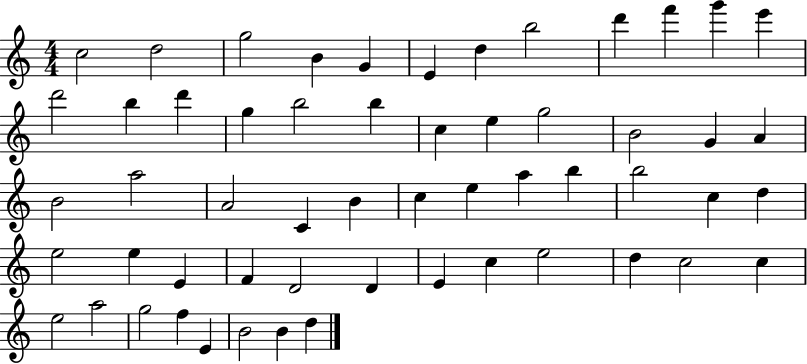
C5/h D5/h G5/h B4/q G4/q E4/q D5/q B5/h D6/q F6/q G6/q E6/q D6/h B5/q D6/q G5/q B5/h B5/q C5/q E5/q G5/h B4/h G4/q A4/q B4/h A5/h A4/h C4/q B4/q C5/q E5/q A5/q B5/q B5/h C5/q D5/q E5/h E5/q E4/q F4/q D4/h D4/q E4/q C5/q E5/h D5/q C5/h C5/q E5/h A5/h G5/h F5/q E4/q B4/h B4/q D5/q